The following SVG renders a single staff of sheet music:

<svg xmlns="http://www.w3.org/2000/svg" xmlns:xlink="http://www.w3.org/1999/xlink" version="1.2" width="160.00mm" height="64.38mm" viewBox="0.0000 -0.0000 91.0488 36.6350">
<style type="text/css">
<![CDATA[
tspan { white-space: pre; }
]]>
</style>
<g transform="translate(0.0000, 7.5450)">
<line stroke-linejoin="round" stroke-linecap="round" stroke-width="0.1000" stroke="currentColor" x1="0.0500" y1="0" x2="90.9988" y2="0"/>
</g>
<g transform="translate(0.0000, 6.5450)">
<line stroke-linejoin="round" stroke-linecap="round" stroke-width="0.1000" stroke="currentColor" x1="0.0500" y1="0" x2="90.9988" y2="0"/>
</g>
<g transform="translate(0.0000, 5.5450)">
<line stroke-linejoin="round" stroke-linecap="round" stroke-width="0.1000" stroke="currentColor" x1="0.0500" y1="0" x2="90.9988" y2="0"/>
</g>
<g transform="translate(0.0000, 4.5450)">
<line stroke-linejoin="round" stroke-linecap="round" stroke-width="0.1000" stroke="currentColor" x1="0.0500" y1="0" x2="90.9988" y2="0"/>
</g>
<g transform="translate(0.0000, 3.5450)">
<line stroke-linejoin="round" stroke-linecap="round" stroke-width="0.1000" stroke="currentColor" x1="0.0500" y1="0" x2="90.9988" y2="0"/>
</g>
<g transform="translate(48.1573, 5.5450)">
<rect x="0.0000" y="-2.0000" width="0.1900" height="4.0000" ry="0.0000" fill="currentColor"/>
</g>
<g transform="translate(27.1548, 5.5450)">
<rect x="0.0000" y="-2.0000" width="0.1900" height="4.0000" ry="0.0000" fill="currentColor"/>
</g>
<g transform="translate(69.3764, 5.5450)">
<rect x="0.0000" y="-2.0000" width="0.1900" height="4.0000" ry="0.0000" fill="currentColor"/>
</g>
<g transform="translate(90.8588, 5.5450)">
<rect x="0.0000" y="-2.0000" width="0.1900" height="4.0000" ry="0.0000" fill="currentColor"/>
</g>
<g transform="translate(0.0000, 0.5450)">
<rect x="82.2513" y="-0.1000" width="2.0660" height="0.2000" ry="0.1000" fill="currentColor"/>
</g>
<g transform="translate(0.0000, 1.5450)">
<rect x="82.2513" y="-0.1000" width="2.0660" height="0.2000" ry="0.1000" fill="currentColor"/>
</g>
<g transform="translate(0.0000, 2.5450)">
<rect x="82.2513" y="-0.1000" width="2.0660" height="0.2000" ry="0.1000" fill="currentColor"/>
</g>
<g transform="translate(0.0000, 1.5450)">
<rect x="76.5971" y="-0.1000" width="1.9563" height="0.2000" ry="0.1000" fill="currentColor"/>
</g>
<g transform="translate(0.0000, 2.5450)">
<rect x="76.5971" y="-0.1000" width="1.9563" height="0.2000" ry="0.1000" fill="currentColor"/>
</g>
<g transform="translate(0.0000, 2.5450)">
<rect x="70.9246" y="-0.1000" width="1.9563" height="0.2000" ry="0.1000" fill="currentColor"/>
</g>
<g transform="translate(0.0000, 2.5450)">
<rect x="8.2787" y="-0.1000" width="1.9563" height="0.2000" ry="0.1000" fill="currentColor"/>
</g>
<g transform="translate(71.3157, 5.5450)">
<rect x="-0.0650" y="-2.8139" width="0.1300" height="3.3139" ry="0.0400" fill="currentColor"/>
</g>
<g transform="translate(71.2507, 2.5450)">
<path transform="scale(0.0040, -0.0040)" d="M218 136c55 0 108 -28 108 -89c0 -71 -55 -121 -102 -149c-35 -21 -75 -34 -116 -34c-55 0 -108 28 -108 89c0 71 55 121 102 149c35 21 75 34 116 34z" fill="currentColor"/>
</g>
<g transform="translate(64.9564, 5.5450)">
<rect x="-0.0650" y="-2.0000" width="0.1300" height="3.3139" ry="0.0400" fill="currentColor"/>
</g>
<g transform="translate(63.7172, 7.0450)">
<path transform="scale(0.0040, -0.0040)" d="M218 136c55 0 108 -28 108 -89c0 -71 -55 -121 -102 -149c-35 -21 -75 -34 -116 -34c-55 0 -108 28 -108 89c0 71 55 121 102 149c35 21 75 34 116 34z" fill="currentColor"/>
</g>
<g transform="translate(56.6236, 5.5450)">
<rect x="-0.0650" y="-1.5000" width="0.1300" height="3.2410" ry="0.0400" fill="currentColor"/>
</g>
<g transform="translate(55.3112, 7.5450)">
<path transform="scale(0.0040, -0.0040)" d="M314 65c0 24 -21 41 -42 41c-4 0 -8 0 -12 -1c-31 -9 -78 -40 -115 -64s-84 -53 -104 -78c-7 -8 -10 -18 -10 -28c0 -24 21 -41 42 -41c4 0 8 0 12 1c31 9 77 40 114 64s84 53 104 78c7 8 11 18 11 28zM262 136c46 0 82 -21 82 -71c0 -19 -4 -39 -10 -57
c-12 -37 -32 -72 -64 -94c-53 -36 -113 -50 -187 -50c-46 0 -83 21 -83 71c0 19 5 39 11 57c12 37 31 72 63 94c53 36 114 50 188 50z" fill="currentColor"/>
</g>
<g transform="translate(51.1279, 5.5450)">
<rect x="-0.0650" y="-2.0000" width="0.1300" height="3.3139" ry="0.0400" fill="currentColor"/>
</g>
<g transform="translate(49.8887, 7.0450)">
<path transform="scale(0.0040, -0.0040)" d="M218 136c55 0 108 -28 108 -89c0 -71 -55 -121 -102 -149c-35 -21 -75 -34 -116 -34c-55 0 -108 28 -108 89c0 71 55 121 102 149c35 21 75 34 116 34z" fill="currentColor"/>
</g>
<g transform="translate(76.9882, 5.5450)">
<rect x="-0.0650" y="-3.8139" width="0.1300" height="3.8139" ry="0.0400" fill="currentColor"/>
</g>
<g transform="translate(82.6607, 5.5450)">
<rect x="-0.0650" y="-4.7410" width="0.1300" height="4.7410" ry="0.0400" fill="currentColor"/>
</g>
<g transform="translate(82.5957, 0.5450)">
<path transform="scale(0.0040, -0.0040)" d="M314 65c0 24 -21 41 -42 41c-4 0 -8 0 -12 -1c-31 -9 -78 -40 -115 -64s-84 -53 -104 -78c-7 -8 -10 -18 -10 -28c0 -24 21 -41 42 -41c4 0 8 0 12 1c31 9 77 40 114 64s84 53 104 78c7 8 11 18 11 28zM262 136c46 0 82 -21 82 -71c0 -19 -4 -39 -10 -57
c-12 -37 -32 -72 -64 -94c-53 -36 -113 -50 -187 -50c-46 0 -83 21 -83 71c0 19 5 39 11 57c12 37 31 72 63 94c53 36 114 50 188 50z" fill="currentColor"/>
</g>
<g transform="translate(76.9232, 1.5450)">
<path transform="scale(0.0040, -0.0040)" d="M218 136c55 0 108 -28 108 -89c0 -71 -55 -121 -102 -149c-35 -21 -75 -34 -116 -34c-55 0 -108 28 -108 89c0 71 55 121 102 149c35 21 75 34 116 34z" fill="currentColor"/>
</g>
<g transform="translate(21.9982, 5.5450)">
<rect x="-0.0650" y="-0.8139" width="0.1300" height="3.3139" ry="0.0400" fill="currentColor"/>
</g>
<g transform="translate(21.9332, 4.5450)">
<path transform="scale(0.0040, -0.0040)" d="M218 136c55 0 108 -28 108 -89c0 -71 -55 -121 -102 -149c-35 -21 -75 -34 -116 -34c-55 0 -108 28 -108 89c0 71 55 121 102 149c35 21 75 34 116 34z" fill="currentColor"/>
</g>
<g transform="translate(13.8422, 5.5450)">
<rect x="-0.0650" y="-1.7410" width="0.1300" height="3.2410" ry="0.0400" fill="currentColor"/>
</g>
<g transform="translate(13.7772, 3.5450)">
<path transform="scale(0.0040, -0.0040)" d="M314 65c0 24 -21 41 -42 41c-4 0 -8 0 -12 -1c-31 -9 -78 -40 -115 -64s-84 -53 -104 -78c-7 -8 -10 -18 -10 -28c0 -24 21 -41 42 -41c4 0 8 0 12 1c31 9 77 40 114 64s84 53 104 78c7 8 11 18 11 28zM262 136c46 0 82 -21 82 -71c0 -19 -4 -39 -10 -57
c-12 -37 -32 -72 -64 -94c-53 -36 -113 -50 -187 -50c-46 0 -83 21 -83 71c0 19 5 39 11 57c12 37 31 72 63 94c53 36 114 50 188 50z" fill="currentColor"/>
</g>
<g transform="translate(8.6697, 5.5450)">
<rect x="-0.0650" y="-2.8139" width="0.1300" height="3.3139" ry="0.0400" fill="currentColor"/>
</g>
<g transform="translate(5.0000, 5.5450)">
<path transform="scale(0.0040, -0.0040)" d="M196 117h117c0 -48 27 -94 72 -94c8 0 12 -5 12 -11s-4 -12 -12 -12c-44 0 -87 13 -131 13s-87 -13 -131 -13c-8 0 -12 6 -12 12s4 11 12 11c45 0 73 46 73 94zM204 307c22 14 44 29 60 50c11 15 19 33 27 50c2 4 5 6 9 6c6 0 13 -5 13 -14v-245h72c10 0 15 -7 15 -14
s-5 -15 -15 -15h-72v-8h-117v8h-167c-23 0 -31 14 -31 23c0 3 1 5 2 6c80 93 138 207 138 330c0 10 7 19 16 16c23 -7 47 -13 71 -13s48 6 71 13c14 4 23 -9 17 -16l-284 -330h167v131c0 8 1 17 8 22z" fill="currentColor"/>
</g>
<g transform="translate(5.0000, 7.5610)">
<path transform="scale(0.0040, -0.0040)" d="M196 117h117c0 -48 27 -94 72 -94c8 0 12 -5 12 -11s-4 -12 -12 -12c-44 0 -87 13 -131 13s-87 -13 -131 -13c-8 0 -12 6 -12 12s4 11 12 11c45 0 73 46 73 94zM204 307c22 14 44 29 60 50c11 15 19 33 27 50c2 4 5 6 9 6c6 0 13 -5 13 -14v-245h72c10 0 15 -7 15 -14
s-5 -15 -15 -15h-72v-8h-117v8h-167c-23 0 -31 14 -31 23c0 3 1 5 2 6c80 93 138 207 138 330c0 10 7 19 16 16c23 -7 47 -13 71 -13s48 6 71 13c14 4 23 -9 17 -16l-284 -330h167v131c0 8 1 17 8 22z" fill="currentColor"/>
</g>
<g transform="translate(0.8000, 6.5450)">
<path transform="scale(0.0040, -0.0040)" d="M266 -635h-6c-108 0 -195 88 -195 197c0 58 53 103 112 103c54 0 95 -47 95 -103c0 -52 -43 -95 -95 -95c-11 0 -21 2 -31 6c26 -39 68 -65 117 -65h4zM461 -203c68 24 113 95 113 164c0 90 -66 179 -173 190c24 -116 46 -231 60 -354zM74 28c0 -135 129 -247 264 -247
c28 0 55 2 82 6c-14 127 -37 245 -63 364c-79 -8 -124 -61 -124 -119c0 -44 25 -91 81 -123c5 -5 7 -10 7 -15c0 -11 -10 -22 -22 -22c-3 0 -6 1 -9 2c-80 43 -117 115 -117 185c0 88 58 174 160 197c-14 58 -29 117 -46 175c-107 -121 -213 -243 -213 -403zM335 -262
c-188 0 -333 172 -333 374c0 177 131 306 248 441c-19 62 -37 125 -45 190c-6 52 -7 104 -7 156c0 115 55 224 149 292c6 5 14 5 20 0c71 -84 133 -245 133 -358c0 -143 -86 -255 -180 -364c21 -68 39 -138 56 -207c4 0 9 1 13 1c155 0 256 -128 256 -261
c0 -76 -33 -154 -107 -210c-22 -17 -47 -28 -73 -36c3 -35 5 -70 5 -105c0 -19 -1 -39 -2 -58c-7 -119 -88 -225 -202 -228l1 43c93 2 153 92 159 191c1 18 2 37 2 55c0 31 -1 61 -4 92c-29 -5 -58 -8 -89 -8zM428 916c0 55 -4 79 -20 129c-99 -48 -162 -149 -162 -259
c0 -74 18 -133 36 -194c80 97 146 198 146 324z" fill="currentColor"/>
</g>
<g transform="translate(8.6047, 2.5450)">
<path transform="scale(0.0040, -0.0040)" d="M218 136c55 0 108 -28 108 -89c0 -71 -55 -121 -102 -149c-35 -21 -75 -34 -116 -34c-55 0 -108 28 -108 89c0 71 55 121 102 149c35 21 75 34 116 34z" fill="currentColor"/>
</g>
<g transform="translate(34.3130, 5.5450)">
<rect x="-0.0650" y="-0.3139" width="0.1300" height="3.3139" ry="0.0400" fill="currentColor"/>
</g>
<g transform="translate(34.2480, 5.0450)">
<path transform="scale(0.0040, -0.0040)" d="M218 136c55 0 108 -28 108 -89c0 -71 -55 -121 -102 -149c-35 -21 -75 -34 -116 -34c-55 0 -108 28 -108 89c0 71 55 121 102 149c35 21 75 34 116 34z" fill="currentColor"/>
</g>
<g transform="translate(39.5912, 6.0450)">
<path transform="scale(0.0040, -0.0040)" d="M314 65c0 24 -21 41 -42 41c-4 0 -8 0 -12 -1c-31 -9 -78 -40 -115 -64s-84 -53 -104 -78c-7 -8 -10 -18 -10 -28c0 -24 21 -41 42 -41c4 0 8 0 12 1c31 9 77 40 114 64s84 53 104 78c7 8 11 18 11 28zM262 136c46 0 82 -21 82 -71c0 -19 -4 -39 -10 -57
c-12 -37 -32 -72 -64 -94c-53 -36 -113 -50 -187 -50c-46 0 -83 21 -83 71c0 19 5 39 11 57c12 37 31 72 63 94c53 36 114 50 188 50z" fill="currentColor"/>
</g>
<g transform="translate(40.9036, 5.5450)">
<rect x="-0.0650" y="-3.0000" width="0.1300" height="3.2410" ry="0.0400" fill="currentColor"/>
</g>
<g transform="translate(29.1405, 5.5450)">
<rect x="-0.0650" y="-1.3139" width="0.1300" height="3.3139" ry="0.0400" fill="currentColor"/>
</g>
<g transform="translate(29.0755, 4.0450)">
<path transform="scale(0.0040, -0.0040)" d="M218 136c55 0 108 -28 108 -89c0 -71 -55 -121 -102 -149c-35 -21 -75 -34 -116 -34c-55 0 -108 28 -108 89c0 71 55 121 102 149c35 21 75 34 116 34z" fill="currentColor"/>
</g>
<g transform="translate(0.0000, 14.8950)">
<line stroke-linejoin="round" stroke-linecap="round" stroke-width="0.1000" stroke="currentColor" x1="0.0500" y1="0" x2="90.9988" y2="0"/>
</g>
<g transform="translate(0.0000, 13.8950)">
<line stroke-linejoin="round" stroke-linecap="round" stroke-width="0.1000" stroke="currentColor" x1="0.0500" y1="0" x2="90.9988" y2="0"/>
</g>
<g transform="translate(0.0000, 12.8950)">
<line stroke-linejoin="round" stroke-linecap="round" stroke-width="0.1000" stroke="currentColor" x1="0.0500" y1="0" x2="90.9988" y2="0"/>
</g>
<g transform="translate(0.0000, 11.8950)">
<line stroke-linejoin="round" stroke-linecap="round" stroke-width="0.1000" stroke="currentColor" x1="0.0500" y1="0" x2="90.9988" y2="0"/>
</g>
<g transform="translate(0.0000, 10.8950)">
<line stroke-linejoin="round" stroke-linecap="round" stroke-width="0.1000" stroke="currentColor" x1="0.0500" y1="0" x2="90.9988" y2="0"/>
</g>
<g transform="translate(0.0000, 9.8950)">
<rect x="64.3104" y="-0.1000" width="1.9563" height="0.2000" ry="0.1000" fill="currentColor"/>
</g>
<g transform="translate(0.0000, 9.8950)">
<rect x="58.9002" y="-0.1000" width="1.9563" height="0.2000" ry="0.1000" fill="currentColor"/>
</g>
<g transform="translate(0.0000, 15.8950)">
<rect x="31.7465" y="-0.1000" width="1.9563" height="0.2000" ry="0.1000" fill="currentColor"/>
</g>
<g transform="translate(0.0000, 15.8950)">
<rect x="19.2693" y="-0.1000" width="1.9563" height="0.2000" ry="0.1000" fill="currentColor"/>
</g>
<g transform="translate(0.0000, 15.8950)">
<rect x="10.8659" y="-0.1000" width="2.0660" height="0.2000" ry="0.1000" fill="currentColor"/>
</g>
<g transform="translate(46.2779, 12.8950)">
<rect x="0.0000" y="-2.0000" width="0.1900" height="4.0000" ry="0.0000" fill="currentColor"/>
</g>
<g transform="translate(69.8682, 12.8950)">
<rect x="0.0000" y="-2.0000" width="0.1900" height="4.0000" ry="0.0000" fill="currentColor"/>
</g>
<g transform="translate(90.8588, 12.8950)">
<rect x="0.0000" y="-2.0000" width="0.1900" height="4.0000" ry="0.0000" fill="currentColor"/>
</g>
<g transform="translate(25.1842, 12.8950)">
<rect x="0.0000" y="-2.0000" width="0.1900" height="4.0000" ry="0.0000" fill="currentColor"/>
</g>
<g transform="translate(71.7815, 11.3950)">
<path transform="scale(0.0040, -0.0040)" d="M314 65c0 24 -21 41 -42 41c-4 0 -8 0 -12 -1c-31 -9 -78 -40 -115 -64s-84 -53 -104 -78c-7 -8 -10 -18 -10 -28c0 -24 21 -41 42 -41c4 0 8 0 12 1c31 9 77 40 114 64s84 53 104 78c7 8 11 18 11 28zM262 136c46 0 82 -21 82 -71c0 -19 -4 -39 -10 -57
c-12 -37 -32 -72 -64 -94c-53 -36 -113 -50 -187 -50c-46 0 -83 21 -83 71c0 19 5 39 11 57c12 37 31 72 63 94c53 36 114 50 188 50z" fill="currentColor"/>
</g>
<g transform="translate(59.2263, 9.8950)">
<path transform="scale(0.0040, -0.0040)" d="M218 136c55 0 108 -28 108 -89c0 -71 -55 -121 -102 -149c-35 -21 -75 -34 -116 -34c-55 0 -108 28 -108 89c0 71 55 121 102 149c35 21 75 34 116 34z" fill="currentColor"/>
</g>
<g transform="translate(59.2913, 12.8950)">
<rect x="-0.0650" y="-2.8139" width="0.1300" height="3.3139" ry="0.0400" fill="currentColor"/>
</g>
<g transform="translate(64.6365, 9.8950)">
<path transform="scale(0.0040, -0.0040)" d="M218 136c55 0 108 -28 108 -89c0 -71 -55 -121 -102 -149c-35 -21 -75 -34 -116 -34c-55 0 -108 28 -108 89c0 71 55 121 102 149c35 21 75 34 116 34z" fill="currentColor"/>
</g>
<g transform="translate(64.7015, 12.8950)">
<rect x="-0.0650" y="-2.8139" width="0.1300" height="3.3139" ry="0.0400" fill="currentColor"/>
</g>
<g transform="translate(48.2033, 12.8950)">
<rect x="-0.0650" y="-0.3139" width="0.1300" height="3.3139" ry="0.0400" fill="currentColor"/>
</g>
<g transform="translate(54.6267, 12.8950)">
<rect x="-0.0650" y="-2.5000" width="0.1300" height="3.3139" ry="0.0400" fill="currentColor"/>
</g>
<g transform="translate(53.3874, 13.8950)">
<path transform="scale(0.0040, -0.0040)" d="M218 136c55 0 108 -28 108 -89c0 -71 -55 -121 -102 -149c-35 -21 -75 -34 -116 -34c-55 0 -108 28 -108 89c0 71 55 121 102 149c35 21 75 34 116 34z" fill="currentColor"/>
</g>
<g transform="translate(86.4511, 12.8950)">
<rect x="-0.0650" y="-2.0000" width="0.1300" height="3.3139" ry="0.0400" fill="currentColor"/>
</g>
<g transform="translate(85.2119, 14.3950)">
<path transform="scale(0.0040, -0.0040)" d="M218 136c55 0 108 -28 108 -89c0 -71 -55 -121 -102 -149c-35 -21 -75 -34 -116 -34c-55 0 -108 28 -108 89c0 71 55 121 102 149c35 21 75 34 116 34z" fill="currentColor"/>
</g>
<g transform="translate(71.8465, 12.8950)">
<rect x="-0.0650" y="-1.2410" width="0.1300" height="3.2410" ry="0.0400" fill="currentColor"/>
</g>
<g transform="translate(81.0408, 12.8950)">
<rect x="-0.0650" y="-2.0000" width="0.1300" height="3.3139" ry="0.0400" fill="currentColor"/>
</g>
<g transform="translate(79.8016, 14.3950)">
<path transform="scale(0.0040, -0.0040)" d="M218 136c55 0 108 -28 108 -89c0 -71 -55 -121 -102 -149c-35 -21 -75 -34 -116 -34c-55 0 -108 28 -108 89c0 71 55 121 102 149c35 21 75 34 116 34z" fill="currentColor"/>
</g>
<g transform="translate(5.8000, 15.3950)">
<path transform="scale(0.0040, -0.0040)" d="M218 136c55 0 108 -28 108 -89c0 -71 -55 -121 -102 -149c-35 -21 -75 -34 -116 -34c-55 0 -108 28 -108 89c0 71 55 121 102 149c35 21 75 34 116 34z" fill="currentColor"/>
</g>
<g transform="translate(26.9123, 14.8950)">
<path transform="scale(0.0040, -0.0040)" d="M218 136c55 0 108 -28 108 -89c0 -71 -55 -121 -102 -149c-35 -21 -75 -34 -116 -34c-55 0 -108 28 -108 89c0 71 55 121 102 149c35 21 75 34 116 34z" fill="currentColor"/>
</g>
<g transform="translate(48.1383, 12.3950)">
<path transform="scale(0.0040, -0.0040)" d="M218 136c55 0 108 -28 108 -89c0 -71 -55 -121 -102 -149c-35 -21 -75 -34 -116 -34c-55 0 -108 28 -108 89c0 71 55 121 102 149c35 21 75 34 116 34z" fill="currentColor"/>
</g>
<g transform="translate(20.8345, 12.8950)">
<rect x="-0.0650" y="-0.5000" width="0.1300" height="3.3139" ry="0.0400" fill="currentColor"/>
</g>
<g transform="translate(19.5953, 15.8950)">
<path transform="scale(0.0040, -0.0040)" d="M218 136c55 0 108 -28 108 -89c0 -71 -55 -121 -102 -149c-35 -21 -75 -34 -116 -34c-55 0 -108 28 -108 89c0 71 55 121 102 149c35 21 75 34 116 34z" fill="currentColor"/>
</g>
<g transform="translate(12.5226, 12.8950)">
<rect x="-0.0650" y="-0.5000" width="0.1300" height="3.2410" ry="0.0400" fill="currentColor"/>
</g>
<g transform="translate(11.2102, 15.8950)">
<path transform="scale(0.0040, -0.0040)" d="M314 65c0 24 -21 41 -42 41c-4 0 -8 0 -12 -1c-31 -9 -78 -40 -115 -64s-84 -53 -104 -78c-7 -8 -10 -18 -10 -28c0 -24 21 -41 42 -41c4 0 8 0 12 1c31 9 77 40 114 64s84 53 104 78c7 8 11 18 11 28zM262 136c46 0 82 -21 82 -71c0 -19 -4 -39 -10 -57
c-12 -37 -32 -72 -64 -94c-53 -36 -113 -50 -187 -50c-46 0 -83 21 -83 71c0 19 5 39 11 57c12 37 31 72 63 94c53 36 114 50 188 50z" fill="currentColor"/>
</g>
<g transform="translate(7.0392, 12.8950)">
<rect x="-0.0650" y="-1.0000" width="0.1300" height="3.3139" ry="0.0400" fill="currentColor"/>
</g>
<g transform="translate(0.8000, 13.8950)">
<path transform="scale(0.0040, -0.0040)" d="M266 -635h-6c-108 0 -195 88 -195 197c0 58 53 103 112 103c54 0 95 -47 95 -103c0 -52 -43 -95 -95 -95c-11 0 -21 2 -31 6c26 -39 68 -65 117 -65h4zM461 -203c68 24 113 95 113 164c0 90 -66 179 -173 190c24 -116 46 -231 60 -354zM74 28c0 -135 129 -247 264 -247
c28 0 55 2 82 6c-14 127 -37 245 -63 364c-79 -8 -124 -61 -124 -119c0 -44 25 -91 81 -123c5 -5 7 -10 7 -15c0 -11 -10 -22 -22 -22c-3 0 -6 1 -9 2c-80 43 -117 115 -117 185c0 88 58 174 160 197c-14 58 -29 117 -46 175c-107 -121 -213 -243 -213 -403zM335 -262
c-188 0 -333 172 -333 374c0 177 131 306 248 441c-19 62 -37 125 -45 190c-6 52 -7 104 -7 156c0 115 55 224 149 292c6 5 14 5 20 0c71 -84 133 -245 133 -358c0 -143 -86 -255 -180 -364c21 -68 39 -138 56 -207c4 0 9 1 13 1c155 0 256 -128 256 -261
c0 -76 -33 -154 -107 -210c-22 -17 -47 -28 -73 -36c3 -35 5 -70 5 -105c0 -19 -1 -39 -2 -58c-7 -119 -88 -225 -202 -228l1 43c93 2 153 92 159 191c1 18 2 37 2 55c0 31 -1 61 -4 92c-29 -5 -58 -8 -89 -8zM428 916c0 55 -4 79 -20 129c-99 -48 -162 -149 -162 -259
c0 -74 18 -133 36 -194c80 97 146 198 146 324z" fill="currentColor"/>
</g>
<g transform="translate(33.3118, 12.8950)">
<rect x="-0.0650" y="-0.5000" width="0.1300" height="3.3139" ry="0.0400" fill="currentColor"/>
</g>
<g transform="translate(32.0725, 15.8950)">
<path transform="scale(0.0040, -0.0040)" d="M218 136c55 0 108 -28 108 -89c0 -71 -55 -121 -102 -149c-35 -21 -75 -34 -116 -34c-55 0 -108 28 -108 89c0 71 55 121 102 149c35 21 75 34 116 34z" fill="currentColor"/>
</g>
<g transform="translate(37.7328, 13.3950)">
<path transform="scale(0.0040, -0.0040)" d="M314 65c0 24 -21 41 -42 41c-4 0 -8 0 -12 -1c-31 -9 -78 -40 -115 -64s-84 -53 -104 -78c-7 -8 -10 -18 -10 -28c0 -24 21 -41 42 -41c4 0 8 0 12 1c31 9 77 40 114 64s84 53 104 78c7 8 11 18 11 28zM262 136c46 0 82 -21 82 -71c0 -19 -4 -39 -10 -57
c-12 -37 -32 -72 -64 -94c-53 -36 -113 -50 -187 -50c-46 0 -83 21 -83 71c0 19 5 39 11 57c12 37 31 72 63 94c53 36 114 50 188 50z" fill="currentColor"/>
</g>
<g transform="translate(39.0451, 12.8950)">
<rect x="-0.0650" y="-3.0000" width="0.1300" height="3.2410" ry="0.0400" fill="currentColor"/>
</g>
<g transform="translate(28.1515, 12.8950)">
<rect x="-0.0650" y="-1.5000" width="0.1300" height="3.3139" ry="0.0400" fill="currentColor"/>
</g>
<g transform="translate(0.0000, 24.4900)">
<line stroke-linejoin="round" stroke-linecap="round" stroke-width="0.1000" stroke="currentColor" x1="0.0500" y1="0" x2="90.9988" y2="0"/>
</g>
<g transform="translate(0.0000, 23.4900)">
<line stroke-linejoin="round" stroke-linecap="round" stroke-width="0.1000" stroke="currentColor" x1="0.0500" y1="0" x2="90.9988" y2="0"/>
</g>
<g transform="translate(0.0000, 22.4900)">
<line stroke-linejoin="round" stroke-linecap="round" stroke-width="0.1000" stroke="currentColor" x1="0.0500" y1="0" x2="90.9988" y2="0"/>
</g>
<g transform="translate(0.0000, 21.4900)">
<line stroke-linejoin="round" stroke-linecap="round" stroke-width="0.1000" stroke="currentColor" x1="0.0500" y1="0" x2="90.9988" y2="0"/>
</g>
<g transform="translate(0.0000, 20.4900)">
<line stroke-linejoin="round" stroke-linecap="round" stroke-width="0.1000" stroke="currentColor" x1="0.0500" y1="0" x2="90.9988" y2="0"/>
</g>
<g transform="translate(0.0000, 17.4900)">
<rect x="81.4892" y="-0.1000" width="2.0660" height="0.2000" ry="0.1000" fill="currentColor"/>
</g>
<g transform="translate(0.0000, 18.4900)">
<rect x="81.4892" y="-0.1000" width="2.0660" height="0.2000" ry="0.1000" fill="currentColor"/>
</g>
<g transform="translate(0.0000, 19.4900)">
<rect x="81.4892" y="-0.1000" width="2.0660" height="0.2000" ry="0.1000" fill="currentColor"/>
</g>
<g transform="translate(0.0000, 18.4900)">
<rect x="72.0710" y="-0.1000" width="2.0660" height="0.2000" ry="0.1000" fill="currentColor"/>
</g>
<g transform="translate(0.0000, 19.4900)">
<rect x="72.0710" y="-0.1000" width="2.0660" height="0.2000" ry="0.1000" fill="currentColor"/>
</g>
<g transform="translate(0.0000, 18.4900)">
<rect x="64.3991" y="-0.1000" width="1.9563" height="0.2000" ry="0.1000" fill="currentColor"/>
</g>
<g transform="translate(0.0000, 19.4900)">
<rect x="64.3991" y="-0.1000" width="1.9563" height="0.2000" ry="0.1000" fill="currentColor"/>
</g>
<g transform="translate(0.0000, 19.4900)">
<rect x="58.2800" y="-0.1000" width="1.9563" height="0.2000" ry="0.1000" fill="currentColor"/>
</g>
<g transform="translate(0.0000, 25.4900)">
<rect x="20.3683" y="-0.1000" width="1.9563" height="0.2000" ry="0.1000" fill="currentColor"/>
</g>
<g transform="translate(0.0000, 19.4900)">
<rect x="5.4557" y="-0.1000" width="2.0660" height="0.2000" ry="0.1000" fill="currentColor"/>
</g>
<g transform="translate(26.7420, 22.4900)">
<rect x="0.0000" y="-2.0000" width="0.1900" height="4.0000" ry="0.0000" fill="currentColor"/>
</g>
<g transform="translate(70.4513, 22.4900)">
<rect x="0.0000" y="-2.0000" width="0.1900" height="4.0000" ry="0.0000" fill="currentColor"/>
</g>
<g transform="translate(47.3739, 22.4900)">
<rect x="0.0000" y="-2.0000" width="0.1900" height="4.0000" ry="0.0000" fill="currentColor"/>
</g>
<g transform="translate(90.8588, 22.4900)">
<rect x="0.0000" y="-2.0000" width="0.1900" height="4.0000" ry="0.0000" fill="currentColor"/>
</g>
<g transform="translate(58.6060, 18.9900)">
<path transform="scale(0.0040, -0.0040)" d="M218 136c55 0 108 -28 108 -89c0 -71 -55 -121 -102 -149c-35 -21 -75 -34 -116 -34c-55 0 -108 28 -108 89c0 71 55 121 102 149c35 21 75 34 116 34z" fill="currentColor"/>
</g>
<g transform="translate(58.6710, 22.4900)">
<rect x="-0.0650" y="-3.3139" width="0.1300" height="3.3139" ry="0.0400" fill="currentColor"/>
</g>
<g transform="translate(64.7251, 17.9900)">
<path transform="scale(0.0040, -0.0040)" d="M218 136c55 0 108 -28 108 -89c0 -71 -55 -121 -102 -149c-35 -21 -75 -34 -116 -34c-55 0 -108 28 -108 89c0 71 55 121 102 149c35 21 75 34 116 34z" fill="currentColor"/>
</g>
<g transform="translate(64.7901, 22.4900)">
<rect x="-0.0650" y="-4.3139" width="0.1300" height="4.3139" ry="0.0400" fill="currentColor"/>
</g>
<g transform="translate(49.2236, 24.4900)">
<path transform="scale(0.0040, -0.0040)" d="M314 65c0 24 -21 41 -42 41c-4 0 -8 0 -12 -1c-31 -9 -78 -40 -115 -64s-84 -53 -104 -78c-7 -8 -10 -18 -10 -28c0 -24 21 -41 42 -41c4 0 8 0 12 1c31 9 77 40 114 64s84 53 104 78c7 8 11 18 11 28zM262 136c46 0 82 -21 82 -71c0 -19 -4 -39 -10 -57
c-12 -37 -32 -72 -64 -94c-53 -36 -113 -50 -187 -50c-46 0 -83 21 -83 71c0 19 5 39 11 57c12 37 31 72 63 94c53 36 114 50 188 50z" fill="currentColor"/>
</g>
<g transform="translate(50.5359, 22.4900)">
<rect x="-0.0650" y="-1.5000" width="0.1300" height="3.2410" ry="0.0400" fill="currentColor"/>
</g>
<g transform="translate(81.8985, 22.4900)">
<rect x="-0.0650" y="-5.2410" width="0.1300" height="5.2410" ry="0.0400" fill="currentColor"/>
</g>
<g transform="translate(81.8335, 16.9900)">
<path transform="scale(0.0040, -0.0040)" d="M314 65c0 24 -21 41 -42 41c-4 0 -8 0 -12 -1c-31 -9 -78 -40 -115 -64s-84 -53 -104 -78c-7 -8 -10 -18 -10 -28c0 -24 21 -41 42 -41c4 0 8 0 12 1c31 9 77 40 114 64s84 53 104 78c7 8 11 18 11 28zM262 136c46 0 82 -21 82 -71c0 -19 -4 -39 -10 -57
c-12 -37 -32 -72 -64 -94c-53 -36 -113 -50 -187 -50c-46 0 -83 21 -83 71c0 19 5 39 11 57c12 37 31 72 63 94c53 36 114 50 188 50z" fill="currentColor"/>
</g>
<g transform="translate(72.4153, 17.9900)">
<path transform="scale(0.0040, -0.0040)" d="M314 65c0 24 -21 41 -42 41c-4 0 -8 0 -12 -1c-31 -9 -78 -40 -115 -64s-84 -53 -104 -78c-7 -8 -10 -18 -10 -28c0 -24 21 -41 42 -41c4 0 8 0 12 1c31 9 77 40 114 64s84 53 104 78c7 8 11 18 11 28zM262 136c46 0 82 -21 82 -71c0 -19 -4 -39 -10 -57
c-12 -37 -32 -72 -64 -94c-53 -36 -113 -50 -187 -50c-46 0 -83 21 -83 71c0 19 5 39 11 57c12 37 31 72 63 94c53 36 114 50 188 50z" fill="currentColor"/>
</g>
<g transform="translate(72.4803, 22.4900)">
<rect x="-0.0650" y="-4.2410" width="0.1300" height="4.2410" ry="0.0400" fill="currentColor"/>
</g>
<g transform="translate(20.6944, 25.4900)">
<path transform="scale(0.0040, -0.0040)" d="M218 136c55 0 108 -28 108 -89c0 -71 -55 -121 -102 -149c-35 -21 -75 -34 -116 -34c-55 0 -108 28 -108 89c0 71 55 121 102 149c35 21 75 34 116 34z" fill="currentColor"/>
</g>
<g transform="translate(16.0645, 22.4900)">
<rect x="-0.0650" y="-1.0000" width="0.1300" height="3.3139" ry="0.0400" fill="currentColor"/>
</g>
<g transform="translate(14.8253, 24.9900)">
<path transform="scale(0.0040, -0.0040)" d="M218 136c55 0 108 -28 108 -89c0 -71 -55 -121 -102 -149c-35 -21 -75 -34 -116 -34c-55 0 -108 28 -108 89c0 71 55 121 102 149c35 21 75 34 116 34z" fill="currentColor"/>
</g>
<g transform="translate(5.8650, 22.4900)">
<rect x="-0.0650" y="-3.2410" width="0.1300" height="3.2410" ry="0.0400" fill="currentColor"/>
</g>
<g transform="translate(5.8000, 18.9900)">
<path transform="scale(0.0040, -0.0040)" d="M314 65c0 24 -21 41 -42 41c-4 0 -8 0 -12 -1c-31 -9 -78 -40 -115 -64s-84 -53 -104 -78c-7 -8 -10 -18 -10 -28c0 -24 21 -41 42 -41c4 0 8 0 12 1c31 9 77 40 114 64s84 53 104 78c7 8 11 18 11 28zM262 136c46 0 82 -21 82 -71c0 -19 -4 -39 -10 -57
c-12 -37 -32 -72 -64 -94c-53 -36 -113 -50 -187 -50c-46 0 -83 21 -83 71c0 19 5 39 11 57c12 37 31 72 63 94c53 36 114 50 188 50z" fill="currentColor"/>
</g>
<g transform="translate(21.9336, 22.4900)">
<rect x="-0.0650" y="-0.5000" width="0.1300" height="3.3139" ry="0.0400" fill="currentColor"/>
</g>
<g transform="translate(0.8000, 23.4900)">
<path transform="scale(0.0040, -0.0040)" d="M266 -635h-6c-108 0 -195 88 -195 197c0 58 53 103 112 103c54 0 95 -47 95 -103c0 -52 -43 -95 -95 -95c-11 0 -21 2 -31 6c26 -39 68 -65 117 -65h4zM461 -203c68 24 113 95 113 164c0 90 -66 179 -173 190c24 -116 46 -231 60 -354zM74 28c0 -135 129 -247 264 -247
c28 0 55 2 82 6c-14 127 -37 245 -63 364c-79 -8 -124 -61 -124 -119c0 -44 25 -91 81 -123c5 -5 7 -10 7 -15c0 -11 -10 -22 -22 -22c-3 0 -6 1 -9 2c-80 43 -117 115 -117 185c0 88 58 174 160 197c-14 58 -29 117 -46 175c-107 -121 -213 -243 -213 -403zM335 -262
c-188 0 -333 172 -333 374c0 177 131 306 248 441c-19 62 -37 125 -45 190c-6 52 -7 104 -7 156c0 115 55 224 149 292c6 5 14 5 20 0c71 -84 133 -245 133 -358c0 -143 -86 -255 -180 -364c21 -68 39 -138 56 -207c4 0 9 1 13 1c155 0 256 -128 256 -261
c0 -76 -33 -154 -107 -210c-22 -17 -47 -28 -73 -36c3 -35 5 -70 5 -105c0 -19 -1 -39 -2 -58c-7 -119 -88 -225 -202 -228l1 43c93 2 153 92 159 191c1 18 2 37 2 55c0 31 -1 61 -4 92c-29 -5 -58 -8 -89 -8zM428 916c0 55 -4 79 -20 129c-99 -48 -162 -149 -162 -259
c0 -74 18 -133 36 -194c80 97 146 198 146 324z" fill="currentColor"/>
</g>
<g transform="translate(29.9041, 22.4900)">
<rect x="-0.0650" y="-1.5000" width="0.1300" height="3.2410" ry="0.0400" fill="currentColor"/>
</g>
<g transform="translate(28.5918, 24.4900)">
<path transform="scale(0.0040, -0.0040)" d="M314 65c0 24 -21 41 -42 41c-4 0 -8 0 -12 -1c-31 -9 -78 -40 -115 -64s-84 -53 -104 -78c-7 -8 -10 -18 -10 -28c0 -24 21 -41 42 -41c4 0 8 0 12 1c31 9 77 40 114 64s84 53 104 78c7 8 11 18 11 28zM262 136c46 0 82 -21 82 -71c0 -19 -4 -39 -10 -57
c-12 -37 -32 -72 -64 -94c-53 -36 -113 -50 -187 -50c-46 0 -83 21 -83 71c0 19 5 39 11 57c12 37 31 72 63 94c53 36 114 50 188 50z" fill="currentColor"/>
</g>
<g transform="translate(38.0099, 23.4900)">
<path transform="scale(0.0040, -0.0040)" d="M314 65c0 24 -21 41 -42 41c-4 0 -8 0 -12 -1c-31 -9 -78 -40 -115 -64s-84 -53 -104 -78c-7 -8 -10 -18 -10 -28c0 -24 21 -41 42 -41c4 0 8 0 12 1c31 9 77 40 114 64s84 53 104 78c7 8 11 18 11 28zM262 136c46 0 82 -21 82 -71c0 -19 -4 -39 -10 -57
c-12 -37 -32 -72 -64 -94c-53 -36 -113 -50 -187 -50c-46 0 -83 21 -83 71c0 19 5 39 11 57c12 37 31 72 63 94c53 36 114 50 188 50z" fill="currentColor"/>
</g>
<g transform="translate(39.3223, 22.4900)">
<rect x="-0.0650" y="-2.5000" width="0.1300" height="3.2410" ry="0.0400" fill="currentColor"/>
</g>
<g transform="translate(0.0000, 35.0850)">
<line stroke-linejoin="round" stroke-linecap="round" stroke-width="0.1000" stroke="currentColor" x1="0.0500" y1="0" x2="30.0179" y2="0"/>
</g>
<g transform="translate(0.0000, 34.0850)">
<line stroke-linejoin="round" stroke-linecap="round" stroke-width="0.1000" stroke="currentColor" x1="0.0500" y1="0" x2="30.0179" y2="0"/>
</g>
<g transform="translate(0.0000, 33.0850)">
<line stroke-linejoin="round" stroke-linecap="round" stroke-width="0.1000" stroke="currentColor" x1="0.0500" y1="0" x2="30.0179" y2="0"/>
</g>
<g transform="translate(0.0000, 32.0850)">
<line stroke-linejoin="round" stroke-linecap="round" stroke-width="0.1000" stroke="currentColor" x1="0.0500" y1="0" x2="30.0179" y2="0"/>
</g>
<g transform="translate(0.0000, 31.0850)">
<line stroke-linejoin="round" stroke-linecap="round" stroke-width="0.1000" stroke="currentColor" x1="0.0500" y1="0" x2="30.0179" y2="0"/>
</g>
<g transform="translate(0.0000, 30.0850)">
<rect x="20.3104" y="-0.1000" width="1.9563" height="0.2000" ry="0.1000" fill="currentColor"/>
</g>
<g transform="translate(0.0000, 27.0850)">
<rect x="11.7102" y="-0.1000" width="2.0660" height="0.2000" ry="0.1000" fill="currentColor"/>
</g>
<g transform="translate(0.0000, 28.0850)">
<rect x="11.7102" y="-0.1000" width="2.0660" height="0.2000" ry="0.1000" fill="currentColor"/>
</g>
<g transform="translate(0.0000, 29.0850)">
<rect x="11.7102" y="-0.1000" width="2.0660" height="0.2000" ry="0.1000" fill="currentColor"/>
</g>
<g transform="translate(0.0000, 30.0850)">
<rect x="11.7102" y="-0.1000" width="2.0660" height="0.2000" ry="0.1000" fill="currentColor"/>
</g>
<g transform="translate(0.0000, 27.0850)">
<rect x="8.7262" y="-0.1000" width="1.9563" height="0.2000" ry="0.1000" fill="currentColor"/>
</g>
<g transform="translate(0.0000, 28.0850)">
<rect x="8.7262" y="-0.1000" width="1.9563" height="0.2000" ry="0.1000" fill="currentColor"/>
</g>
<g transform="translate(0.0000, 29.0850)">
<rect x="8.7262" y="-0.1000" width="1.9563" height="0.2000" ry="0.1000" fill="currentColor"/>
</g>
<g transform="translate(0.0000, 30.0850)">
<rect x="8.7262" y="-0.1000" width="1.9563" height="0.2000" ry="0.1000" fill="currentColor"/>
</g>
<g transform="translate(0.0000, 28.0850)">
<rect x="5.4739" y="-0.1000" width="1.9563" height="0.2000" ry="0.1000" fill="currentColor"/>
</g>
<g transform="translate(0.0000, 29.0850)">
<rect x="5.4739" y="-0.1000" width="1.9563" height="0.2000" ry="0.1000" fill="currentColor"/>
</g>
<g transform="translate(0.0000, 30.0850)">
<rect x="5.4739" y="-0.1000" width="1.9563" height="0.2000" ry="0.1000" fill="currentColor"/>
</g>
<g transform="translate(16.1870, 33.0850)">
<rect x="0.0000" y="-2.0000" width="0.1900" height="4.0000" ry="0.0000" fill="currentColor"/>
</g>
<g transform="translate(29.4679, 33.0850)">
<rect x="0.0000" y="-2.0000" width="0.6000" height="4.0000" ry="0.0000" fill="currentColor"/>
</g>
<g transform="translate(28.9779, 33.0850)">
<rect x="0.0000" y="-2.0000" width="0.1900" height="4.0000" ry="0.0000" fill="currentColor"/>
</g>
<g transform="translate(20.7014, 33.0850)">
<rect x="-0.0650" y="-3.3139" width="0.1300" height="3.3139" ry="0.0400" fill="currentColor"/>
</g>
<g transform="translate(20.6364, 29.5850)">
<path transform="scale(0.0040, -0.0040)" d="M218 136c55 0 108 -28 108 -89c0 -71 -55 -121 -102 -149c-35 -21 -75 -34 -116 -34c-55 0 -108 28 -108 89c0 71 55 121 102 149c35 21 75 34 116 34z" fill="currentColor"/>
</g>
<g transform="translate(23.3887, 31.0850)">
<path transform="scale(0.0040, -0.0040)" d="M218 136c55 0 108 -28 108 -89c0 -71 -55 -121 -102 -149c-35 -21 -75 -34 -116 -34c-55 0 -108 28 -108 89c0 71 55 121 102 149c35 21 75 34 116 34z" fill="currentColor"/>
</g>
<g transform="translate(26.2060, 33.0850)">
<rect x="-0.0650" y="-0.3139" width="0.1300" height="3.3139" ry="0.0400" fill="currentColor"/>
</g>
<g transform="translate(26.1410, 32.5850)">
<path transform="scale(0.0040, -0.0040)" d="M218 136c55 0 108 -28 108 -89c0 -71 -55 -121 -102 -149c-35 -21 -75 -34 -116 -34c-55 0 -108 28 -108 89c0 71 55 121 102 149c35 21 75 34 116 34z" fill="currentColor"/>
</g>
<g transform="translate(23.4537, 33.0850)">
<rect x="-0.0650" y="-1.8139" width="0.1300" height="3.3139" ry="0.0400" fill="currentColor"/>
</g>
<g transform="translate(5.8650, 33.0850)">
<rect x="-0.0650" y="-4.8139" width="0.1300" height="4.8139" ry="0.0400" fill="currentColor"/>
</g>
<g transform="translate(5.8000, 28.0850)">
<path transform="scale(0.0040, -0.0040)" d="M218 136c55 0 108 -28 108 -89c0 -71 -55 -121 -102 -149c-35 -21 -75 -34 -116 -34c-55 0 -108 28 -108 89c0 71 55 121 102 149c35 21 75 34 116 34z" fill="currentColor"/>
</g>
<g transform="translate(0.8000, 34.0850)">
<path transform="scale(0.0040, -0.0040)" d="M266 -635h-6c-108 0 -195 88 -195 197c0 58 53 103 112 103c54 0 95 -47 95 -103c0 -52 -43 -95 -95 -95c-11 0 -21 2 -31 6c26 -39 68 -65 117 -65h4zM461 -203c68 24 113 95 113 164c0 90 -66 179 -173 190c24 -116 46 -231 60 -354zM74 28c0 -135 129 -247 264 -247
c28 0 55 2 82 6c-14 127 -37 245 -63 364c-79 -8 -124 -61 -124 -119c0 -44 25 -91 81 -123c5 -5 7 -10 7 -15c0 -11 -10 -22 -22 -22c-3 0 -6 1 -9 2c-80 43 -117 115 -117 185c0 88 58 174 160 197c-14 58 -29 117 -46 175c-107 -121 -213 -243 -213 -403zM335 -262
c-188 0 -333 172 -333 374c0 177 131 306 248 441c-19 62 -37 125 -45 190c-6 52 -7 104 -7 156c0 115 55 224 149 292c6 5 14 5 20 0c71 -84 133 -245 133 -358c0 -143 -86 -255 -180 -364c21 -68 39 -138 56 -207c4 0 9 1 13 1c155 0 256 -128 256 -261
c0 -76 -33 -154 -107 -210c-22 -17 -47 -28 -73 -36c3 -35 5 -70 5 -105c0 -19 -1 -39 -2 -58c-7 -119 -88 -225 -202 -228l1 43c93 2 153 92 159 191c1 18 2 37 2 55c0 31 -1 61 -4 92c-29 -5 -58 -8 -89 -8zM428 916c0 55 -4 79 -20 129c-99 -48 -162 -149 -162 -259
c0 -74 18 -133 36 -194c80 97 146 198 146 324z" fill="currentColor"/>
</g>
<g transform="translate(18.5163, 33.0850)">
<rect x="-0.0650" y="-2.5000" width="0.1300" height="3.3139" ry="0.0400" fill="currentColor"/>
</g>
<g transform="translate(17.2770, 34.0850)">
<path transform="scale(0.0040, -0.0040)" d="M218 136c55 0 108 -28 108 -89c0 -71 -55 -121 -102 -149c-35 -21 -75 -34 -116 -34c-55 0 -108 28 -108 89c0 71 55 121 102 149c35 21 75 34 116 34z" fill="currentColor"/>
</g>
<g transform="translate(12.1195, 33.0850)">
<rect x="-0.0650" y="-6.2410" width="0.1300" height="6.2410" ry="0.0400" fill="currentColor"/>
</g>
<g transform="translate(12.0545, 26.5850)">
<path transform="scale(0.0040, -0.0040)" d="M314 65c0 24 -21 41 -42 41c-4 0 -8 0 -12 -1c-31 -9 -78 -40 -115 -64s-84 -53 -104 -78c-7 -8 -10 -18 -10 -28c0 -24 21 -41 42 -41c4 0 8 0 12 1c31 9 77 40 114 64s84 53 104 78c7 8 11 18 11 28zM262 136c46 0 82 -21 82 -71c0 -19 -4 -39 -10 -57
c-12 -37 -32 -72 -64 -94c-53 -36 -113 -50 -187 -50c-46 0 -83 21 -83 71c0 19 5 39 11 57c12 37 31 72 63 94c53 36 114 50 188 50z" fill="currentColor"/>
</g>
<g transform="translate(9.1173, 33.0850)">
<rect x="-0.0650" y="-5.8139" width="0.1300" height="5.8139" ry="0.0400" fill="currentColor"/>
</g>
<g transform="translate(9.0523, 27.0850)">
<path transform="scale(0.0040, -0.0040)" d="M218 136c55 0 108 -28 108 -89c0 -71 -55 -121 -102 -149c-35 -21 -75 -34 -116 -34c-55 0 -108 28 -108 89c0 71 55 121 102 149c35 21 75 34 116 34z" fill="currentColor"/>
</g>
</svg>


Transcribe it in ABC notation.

X:1
T:
M:4/4
L:1/8
K:C
a2 f4 d2 | e2 c2 A4 | F2 E4 F2 | a2 c'2 e'4 |
D2 C4 C2 | E2 C2 A4 | c2 G2 a2 a2 | e4 F2 F2 |
b4 D2 C2 | E4 G4 | E4 b2 d'2 | d'4 f'4 |
e'2 g'2 a'4 | G2 b2 f2 c2 |]